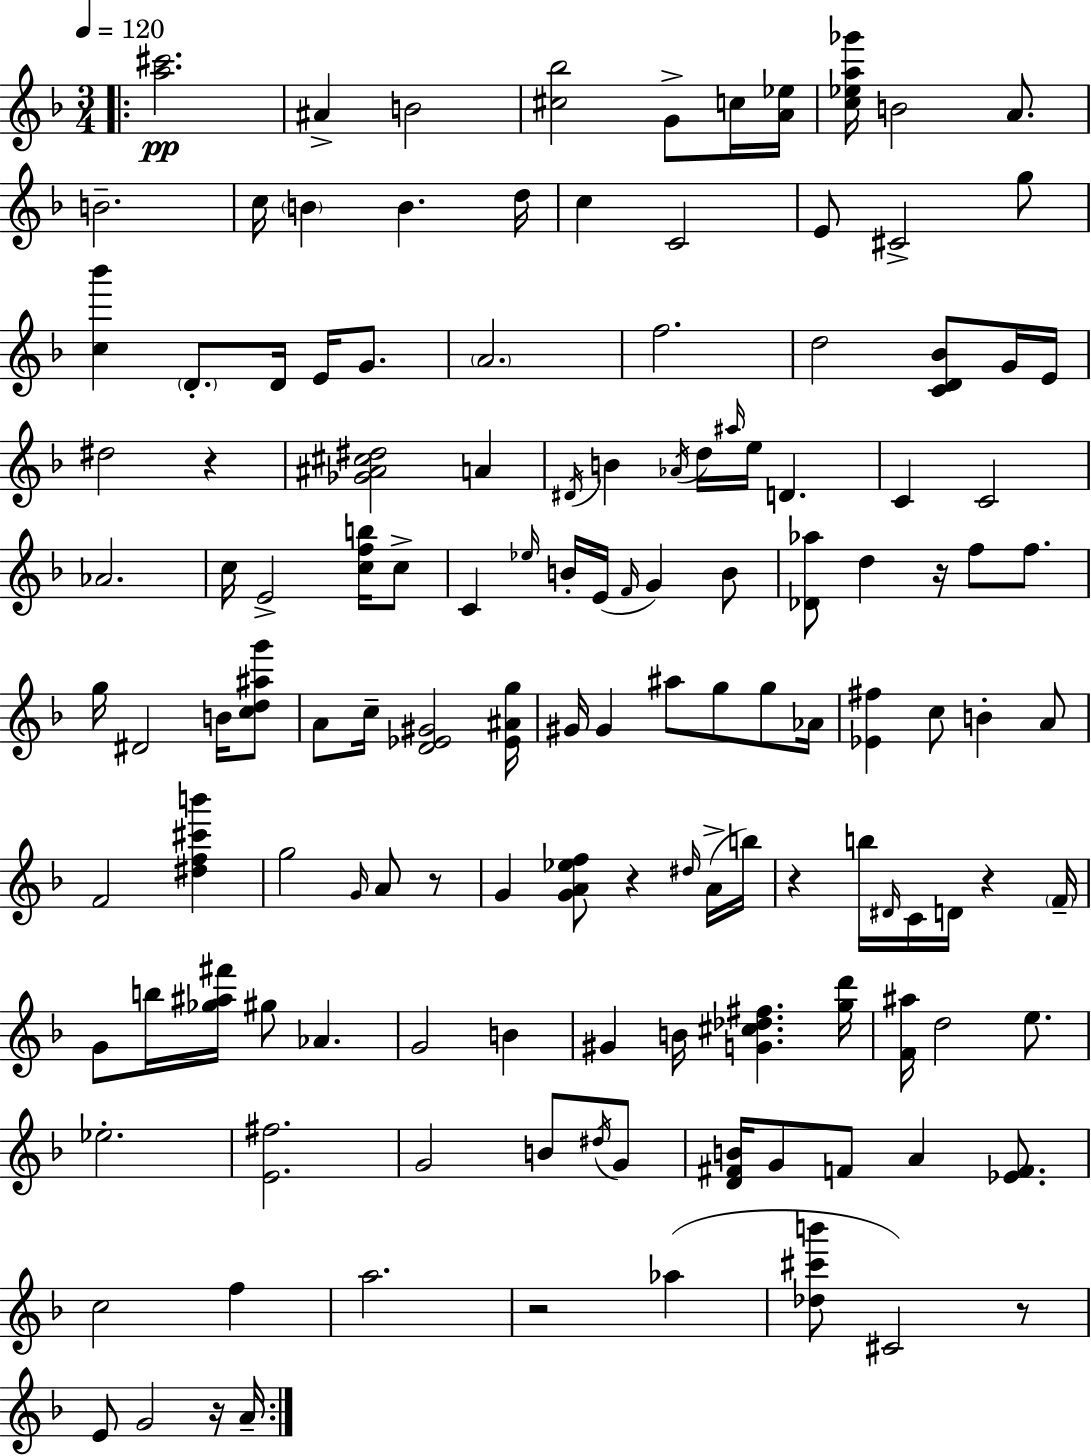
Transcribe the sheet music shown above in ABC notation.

X:1
T:
M:3/4
L:1/8
Q:1/4=120
K:F
|: !pp![a^c']6 | !accent!^A2 =B4 | [^cb]4 !accent!G =c/2 [A_e]/2 | [c_ea_g']/2 =B4 A3/2 |
!tenuto!=B6 | c/2 =B2 =B3 d/2 | c2 C4 | E !accent!^C4 g |
[cb']2 .D3/2 D/2 E/2 G3/2 | A6 | f6 | d4 [CDB] G/2 E/2 |
^d4 z2 | [_G^A^c^d]4 =A2 | {/^D/2} =B2 {/_A/2} =d/2 {^a/2} e/2 =D3 | C2 C4 |
_A6 | c/2 !accent!E4 [cf=b]/2 !accent!c | C2 {_e/2} .=B/2 (=E/2 {F/2} G2) =B | [_D_a] =d2 z/2 f f3/2 |
g/2 ^D4 =B/2 [c=d^ag'] | A !tenuto!c/2 [D_E^G]4 [_E^A=g]/2 | ^G/2 ^G2 ^a =g =g _A/2 | [_E^f]2 c .=B2 A |
F4 [^df^c'=b']2 | g4 {G/2} A z | G2 [GA_ef] z2 {^d/2} (!accent!A/2 =b/2) | z2 =b/2 {^D/2} C/2 =D/2 z2 !tenuto!F/2 |
G =b/2 [_g^a^f']/2 ^g _A3 | G4 =B2 | ^G2 =B/2 [=G^c_d^f]3 [=g=d']/2 | [F^a]/2 d4 e3/2 |
._e6 | [E^f]6 | G4 =B {/^d/2} G | [D^F=B]/2 G =F A2 [_E=F]3/2 |
c4 f2 | a6 | z4 (_a2 | [_d^c'=b'] ^C4) z |
E G4 z/2 !tenuto!A/2 :|